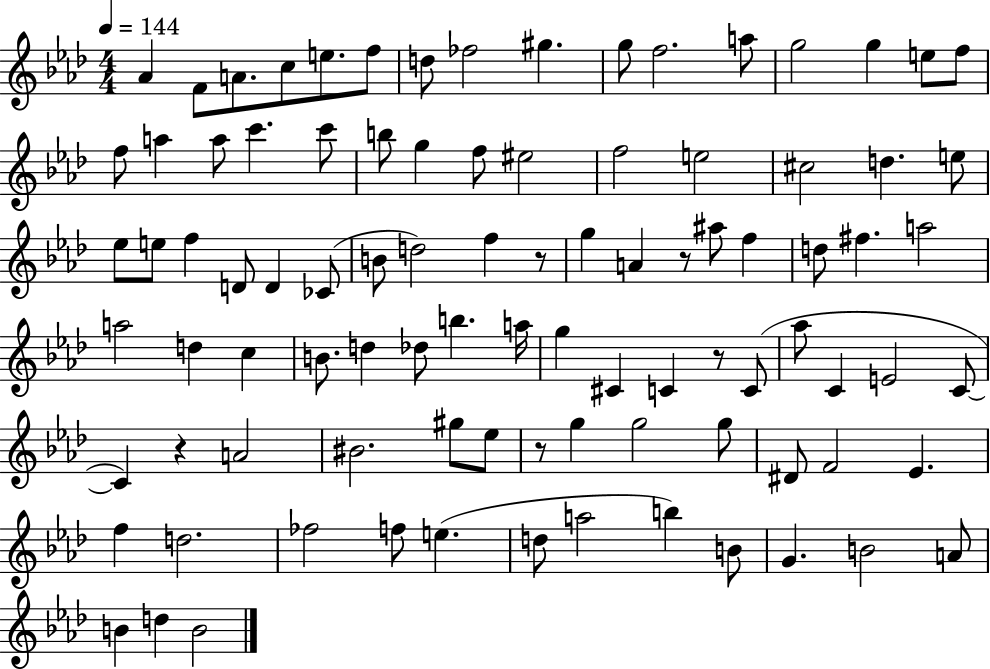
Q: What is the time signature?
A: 4/4